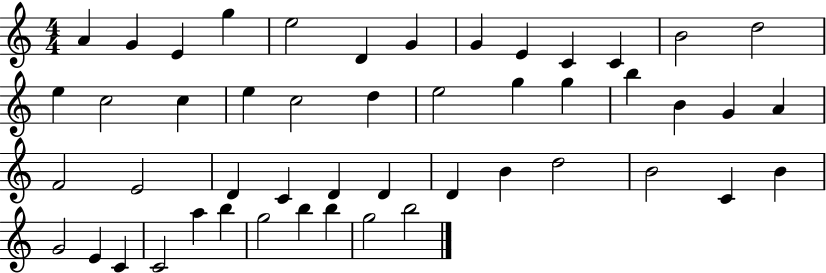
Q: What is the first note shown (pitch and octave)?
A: A4